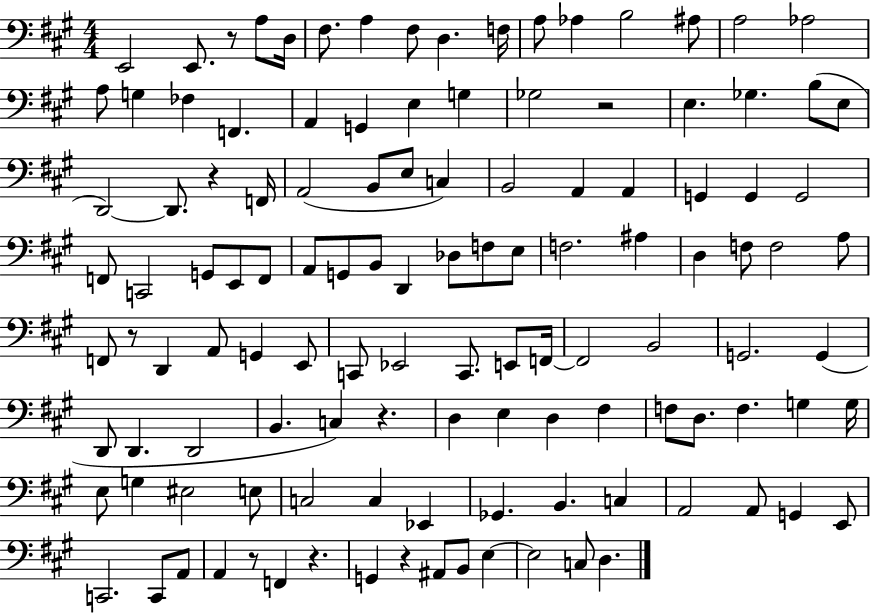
{
  \clef bass
  \numericTimeSignature
  \time 4/4
  \key a \major
  e,2 e,8. r8 a8 d16 | fis8. a4 fis8 d4. f16 | a8 aes4 b2 ais8 | a2 aes2 | \break a8 g4 fes4 f,4. | a,4 g,4 e4 g4 | ges2 r2 | e4. ges4. b8( e8 | \break d,2~) d,8. r4 f,16 | a,2( b,8 e8 c4) | b,2 a,4 a,4 | g,4 g,4 g,2 | \break f,8 c,2 g,8 e,8 f,8 | a,8 g,8 b,8 d,4 des8 f8 e8 | f2. ais4 | d4 f8 f2 a8 | \break f,8 r8 d,4 a,8 g,4 e,8 | c,8 ees,2 c,8. e,8 f,16~ | f,2 b,2 | g,2. g,4( | \break d,8 d,4. d,2 | b,4. c4) r4. | d4 e4 d4 fis4 | f8 d8. f4. g4 g16 | \break e8 g4 eis2 e8 | c2 c4 ees,4 | ges,4. b,4. c4 | a,2 a,8 g,4 e,8 | \break c,2. c,8 a,8 | a,4 r8 f,4 r4. | g,4 r4 ais,8 b,8 e4~ | e2 c8 d4. | \break \bar "|."
}